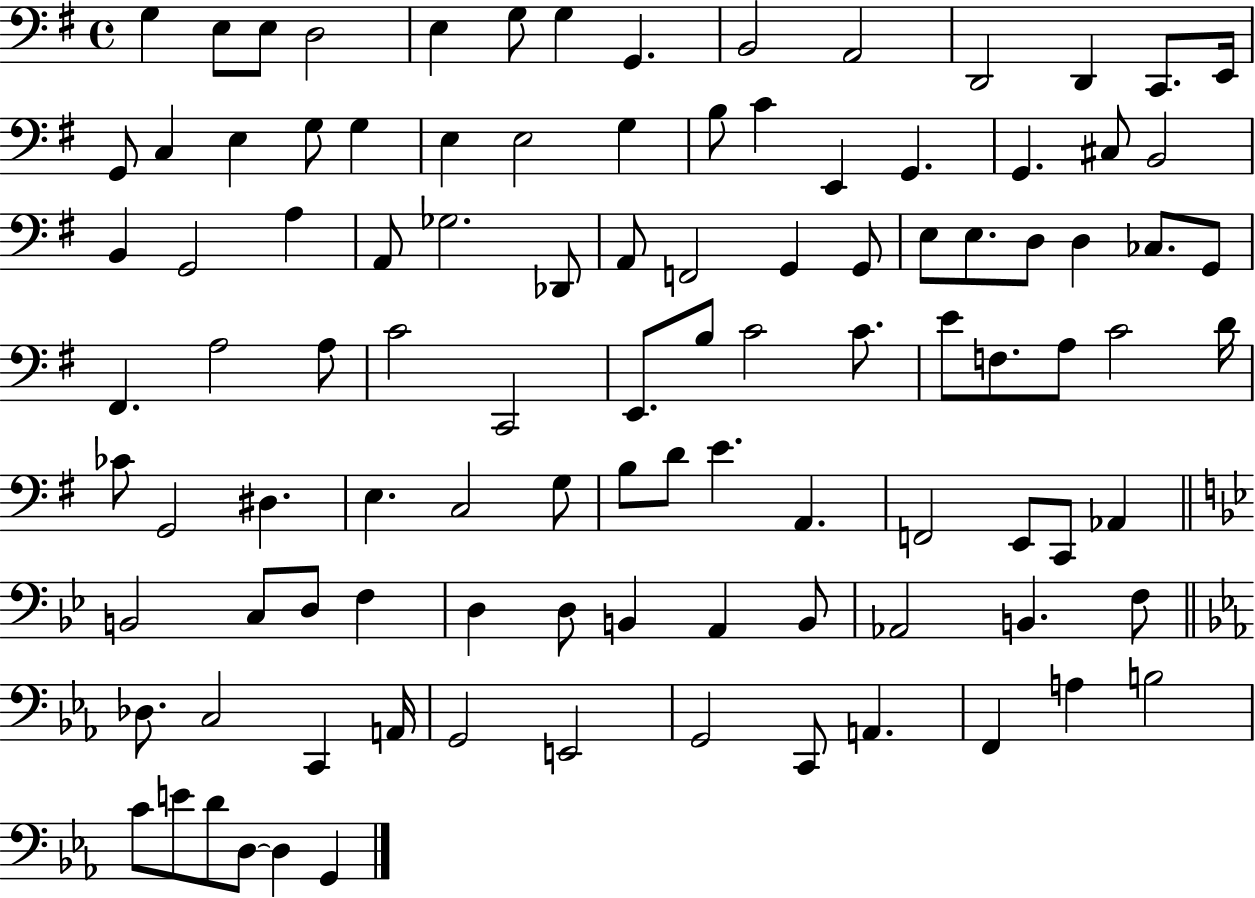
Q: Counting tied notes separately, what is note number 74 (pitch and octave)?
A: B2